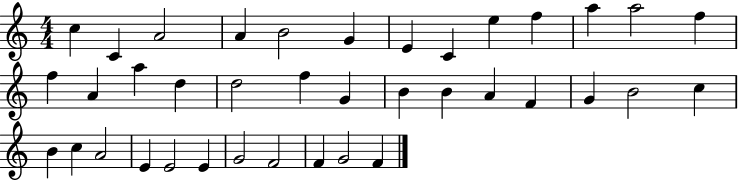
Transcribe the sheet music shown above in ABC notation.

X:1
T:
M:4/4
L:1/8
K:C
c2 C2 A4 | A2 B4 G2 | E2 C2 e2 f2 | a2 a4 f2 |
f2 A2 a2 d2 | d4 f2 G2 | B2 B2 A2 F2 | G2 B4 c2 |
B2 c2 A4 | E2 E4 E2 | G4 F4 | F2 G4 F2 |]